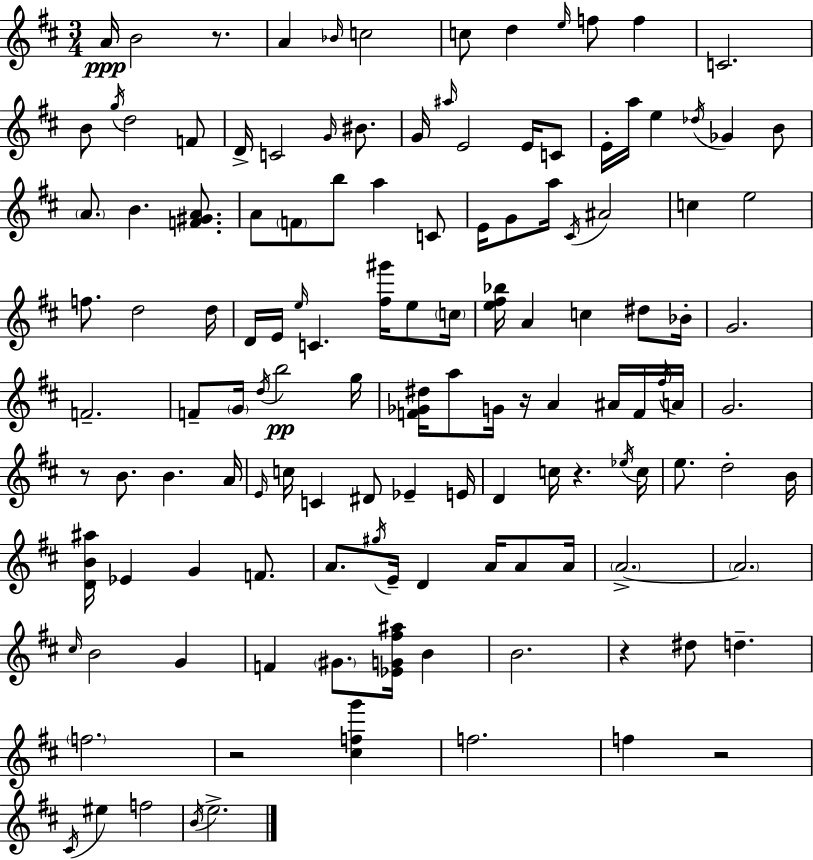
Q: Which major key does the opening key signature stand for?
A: D major